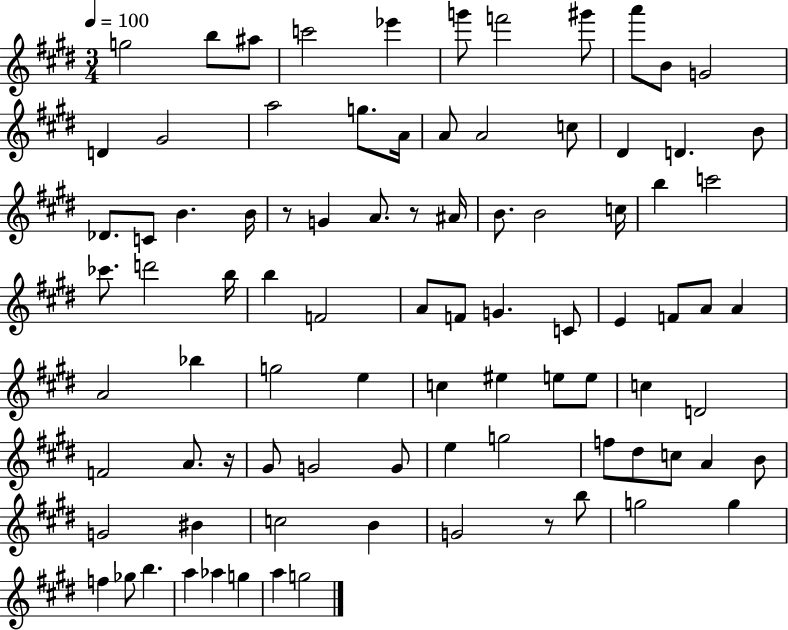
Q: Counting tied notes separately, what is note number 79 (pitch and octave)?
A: Gb5